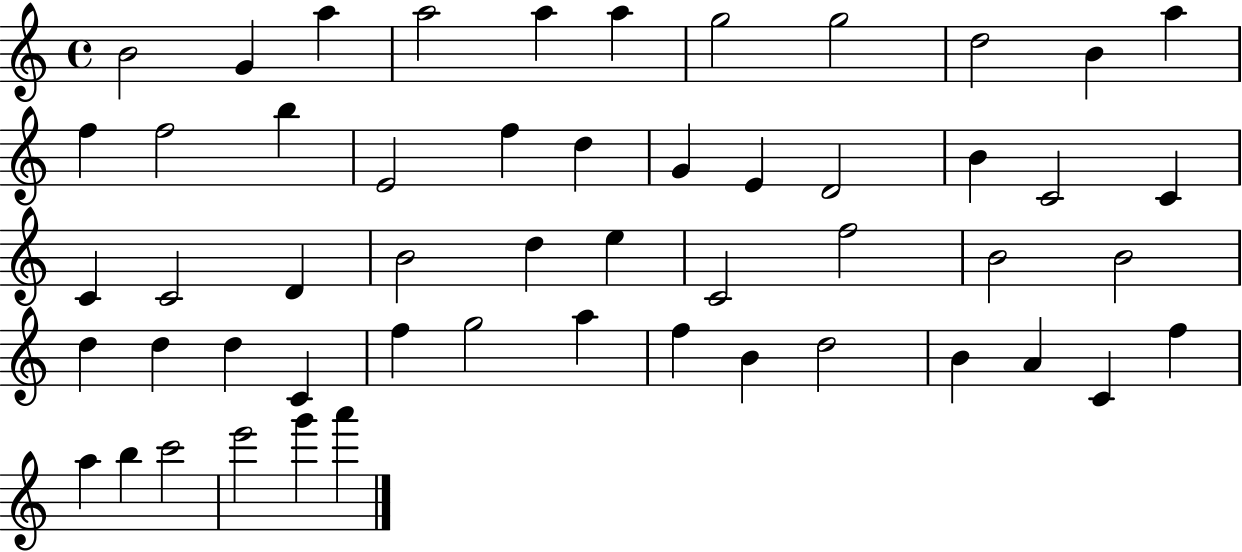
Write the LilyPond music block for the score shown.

{
  \clef treble
  \time 4/4
  \defaultTimeSignature
  \key c \major
  b'2 g'4 a''4 | a''2 a''4 a''4 | g''2 g''2 | d''2 b'4 a''4 | \break f''4 f''2 b''4 | e'2 f''4 d''4 | g'4 e'4 d'2 | b'4 c'2 c'4 | \break c'4 c'2 d'4 | b'2 d''4 e''4 | c'2 f''2 | b'2 b'2 | \break d''4 d''4 d''4 c'4 | f''4 g''2 a''4 | f''4 b'4 d''2 | b'4 a'4 c'4 f''4 | \break a''4 b''4 c'''2 | e'''2 g'''4 a'''4 | \bar "|."
}